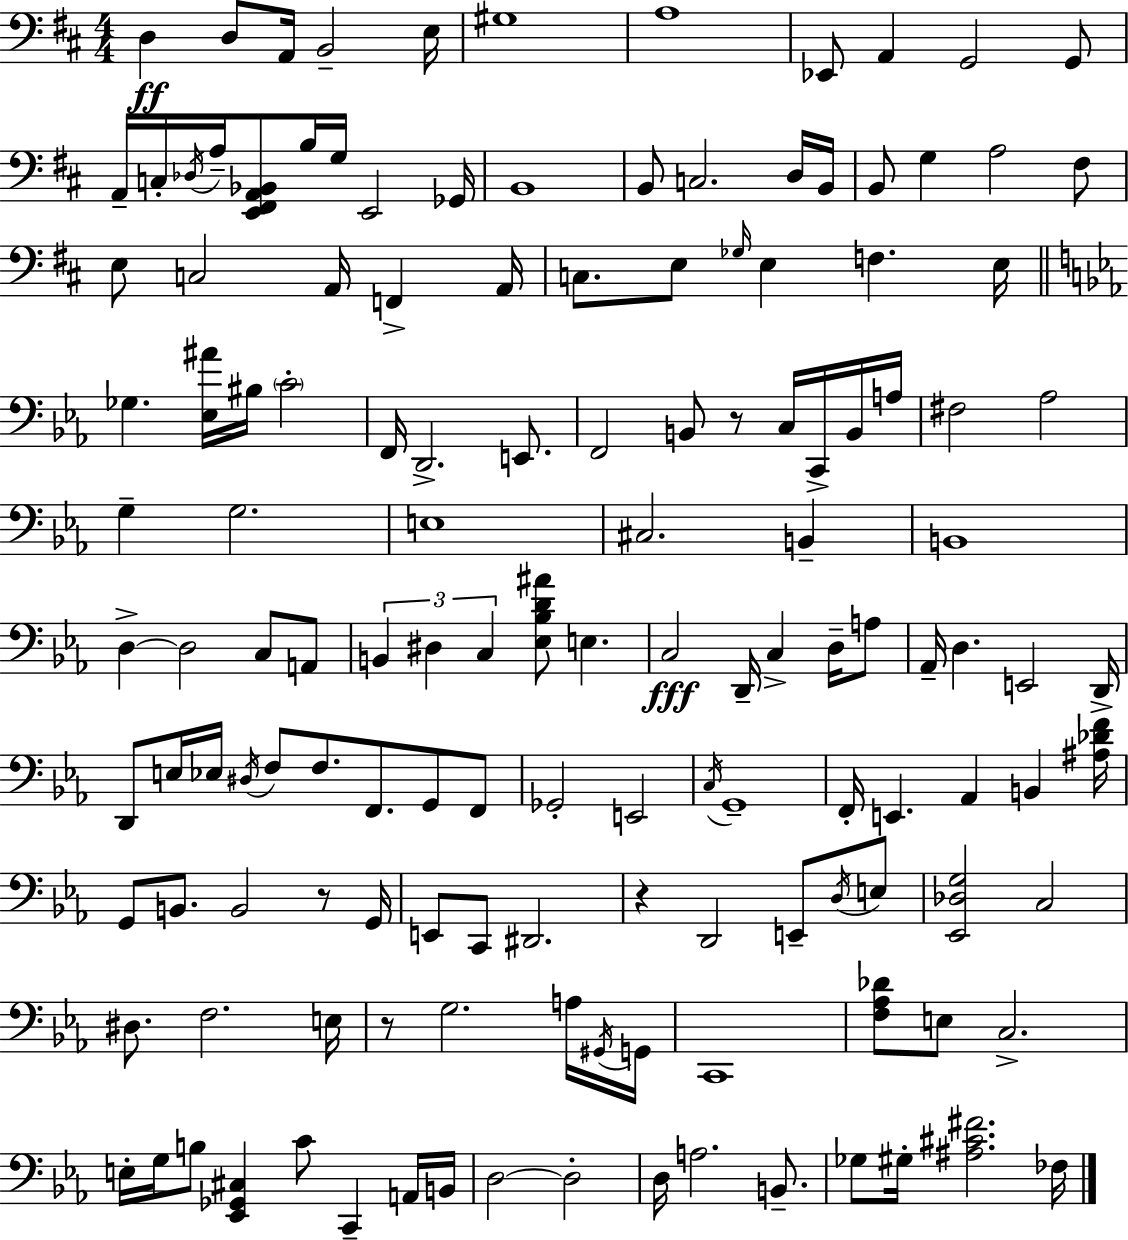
D3/q D3/e A2/s B2/h E3/s G#3/w A3/w Eb2/e A2/q G2/h G2/e A2/s C3/s {Db3/s} A3/s [E2,F#2,A2,Bb2]/e B3/s G3/s E2/h Gb2/s B2/w B2/e C3/h. D3/s B2/s B2/e G3/q A3/h F#3/e E3/e C3/h A2/s F2/q A2/s C3/e. E3/e {Gb3/s} E3/q F3/q. E3/s Gb3/q. [Eb3,A#4]/s B#3/s C4/h F2/s D2/h. E2/e. F2/h B2/e R/e C3/s C2/s B2/s A3/s F#3/h Ab3/h G3/q G3/h. E3/w C#3/h. B2/q B2/w D3/q D3/h C3/e A2/e 3(B2/q D#3/q C3/q) [Eb3,Bb3,D4,A#4]/e E3/q. C3/h D2/s C3/q D3/s A3/e Ab2/s D3/q. E2/h D2/s D2/e E3/s Eb3/s {D#3/s} F3/e F3/e. F2/e. G2/e F2/e Gb2/h E2/h {C3/s} G2/w F2/s E2/q. Ab2/q B2/q [A#3,Db4,F4]/s G2/e B2/e. B2/h R/e G2/s E2/e C2/e D#2/h. R/q D2/h E2/e {D3/s} E3/e [Eb2,Db3,G3]/h C3/h D#3/e. F3/h. E3/s R/e G3/h. A3/s {G#2/s} G2/s C2/w [F3,Ab3,Db4]/e E3/e C3/h. E3/s G3/s B3/e [Eb2,Gb2,C#3]/q C4/e C2/q A2/s B2/s D3/h D3/h D3/s A3/h. B2/e. Gb3/e G#3/s [A#3,C#4,F#4]/h. Fb3/s